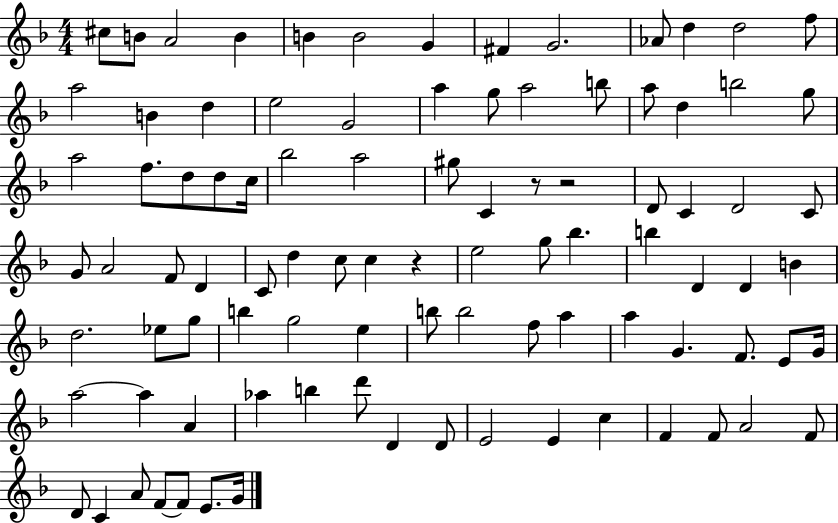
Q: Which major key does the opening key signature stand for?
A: F major